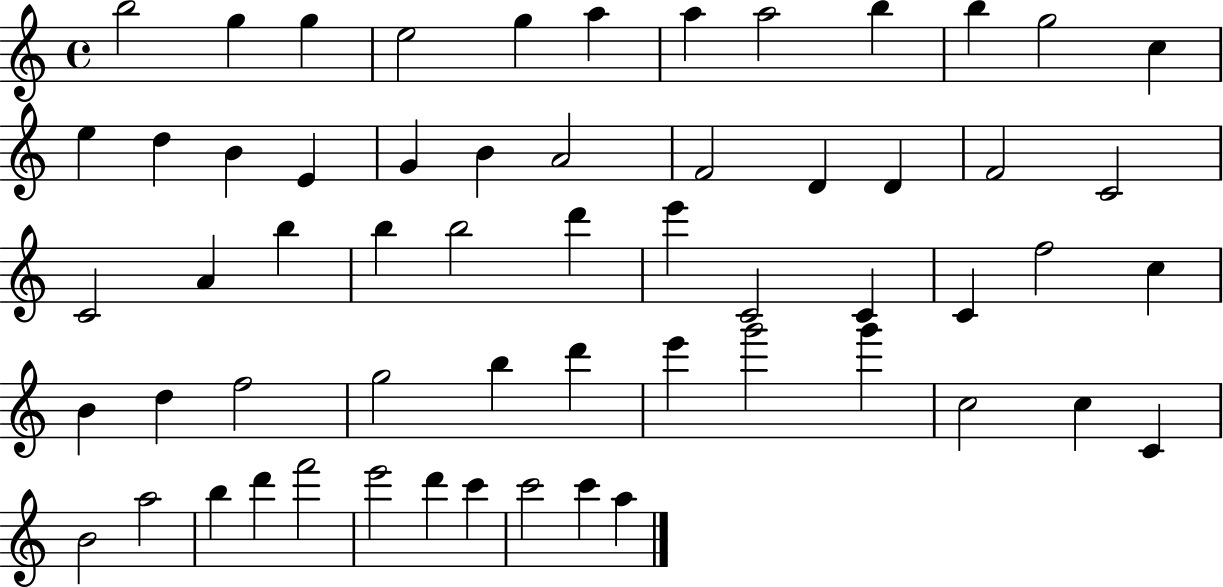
{
  \clef treble
  \time 4/4
  \defaultTimeSignature
  \key c \major
  b''2 g''4 g''4 | e''2 g''4 a''4 | a''4 a''2 b''4 | b''4 g''2 c''4 | \break e''4 d''4 b'4 e'4 | g'4 b'4 a'2 | f'2 d'4 d'4 | f'2 c'2 | \break c'2 a'4 b''4 | b''4 b''2 d'''4 | e'''4 c'2 c'4 | c'4 f''2 c''4 | \break b'4 d''4 f''2 | g''2 b''4 d'''4 | e'''4 g'''2 g'''4 | c''2 c''4 c'4 | \break b'2 a''2 | b''4 d'''4 f'''2 | e'''2 d'''4 c'''4 | c'''2 c'''4 a''4 | \break \bar "|."
}